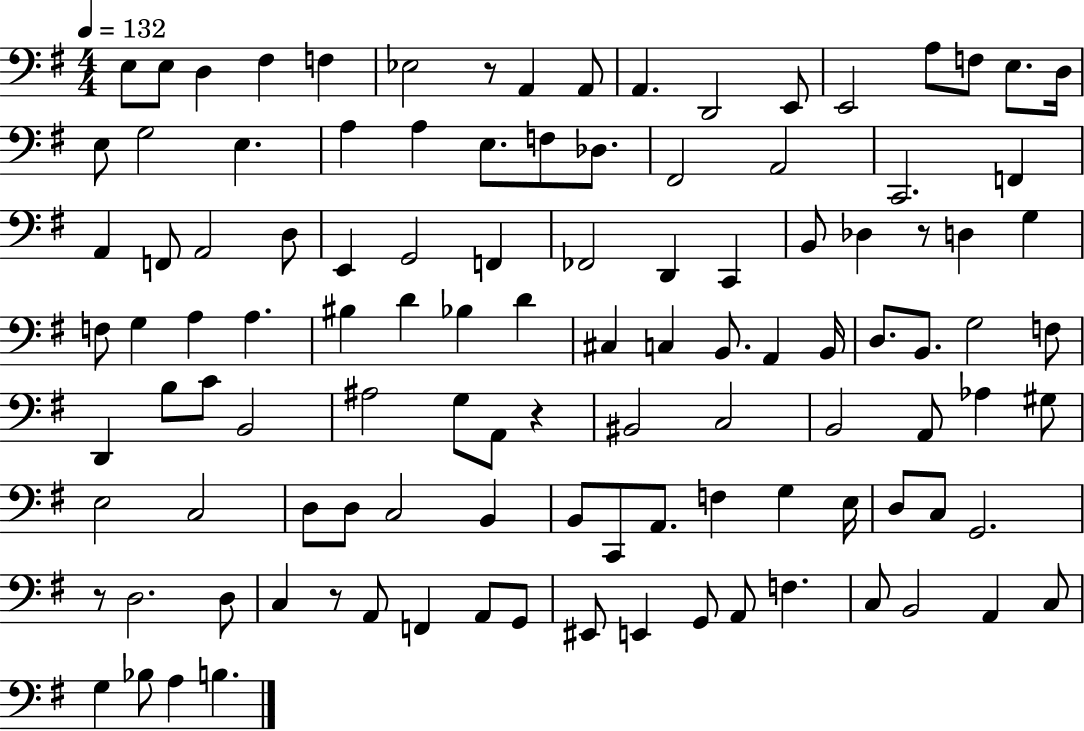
{
  \clef bass
  \numericTimeSignature
  \time 4/4
  \key g \major
  \tempo 4 = 132
  e8 e8 d4 fis4 f4 | ees2 r8 a,4 a,8 | a,4. d,2 e,8 | e,2 a8 f8 e8. d16 | \break e8 g2 e4. | a4 a4 e8. f8 des8. | fis,2 a,2 | c,2. f,4 | \break a,4 f,8 a,2 d8 | e,4 g,2 f,4 | fes,2 d,4 c,4 | b,8 des4 r8 d4 g4 | \break f8 g4 a4 a4. | bis4 d'4 bes4 d'4 | cis4 c4 b,8. a,4 b,16 | d8. b,8. g2 f8 | \break d,4 b8 c'8 b,2 | ais2 g8 a,8 r4 | bis,2 c2 | b,2 a,8 aes4 gis8 | \break e2 c2 | d8 d8 c2 b,4 | b,8 c,8 a,8. f4 g4 e16 | d8 c8 g,2. | \break r8 d2. d8 | c4 r8 a,8 f,4 a,8 g,8 | eis,8 e,4 g,8 a,8 f4. | c8 b,2 a,4 c8 | \break g4 bes8 a4 b4. | \bar "|."
}